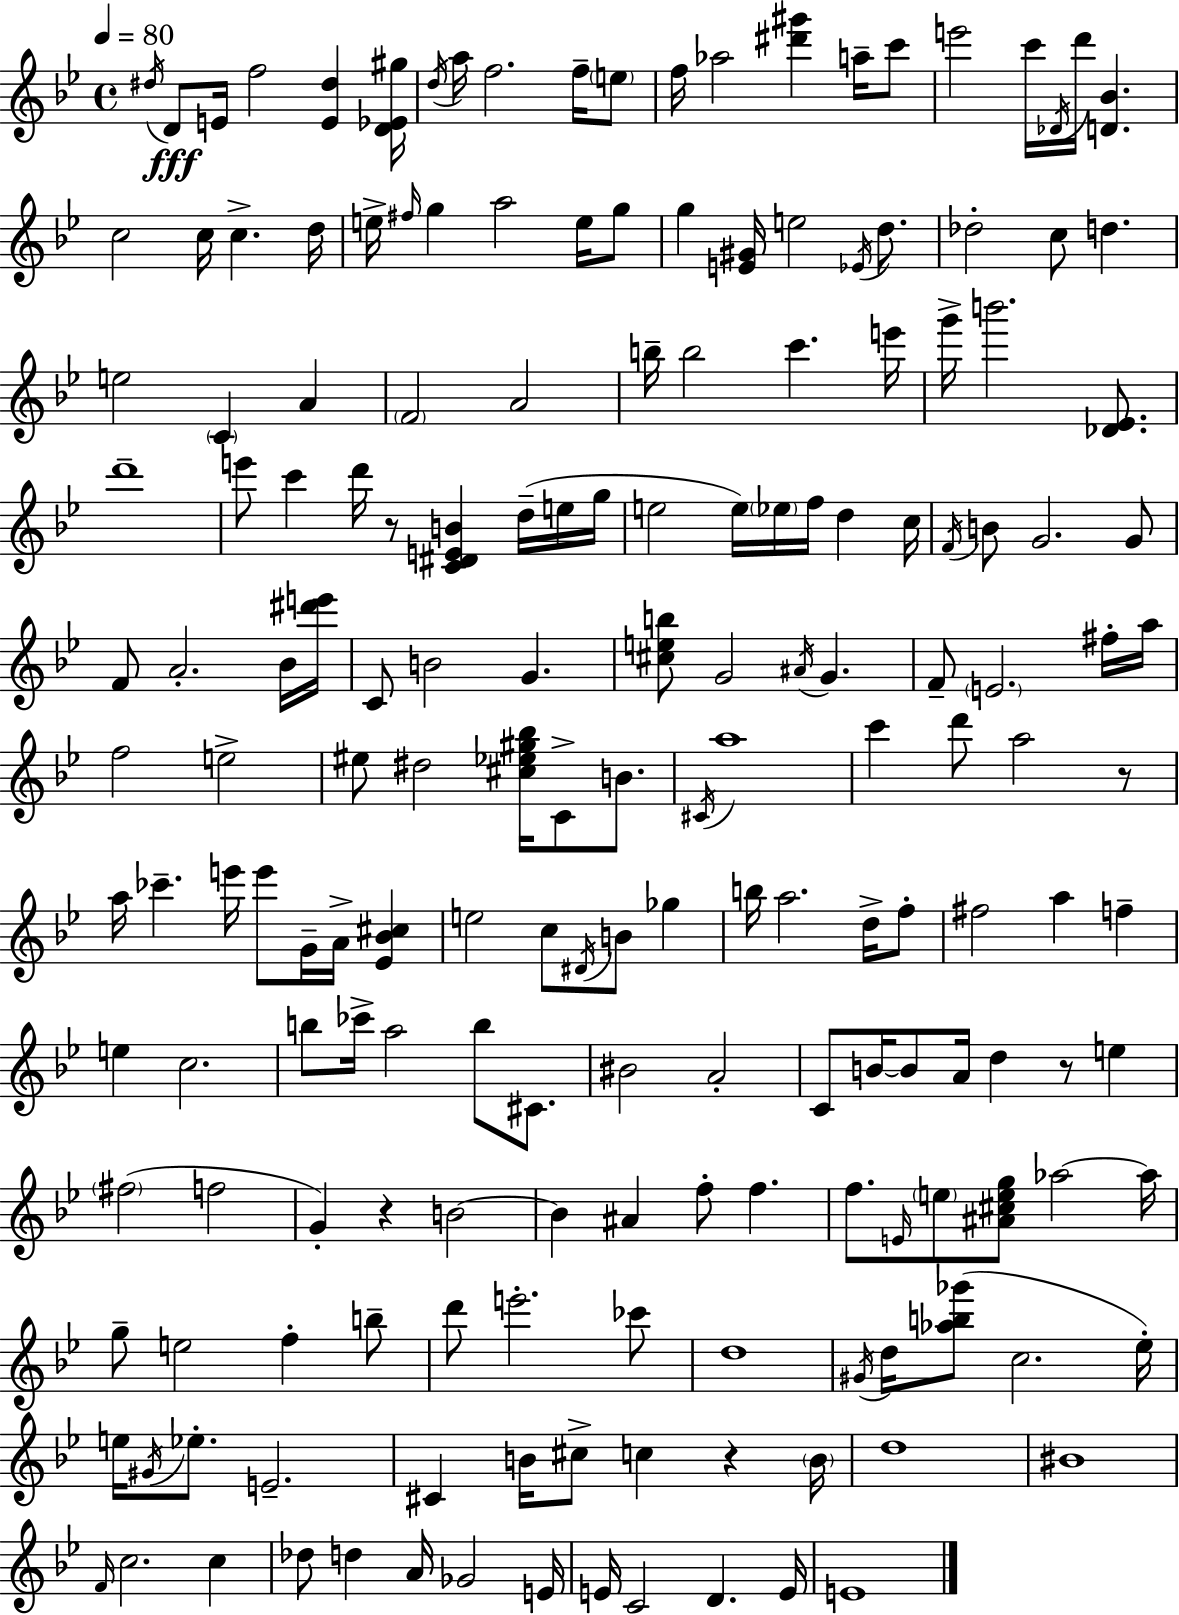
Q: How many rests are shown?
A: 5